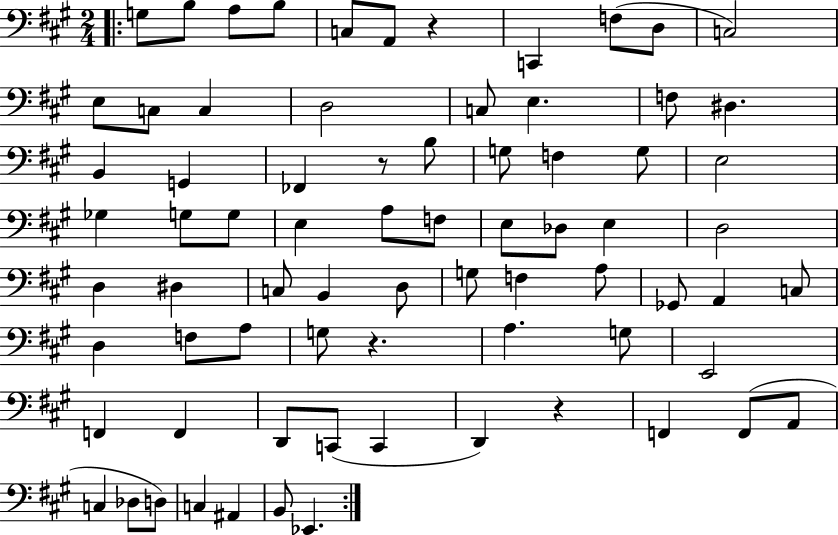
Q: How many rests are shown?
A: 4